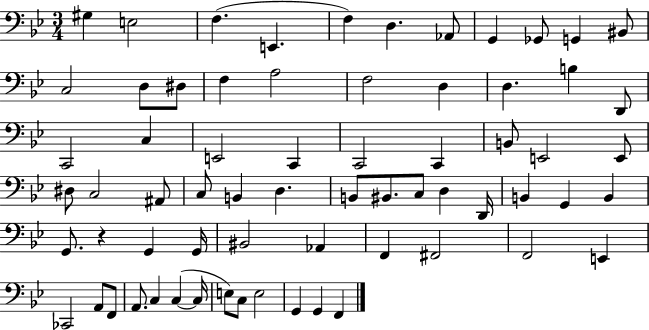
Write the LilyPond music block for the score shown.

{
  \clef bass
  \numericTimeSignature
  \time 3/4
  \key bes \major
  gis4 e2 | f4.( e,4. | f4) d4. aes,8 | g,4 ges,8 g,4 bis,8 | \break c2 d8 dis8 | f4 a2 | f2 d4 | d4. b4 d,8 | \break c,2 c4 | e,2 c,4 | c,2 c,4 | b,8 e,2 e,8 | \break dis8 c2 ais,8 | c8 b,4 d4. | b,8 bis,8. c8 d4 d,16 | b,4 g,4 b,4 | \break g,8. r4 g,4 g,16 | bis,2 aes,4 | f,4 fis,2 | f,2 e,4 | \break ces,2 a,8 f,8 | a,8. c4 c4~( c16 | e8) c8 e2 | g,4 g,4 f,4 | \break \bar "|."
}